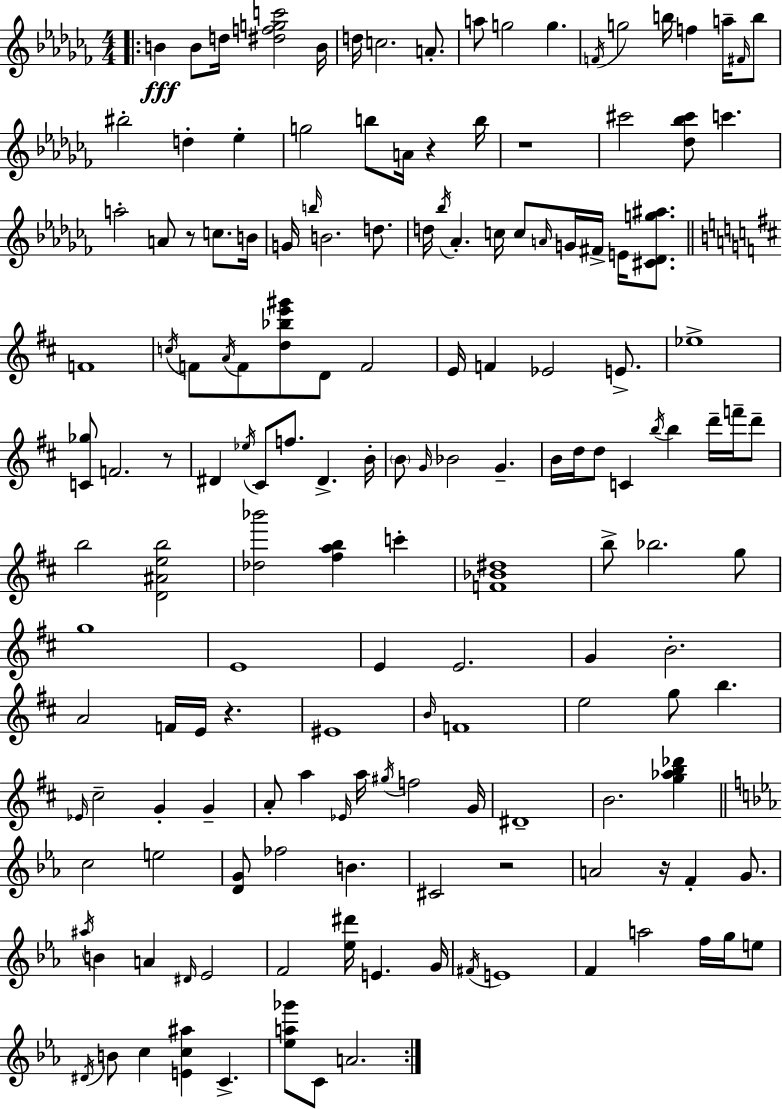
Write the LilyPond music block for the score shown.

{
  \clef treble
  \numericTimeSignature
  \time 4/4
  \key aes \minor
  \repeat volta 2 { \bar ".|:" b'4\fff b'8 d''16 <dis'' f'' g'' c'''>2 b'16 | d''16 c''2. a'8.-. | a''8 g''2 g''4. | \acciaccatura { f'16 } g''2 b''16 f''4 a''16-- \grace { fis'16 } b''8 | \break bis''2-. d''4-. ees''4-. | g''2 b''8 a'16 r4 b''16 | r1 | cis'''2 <des'' bes'' cis'''>8 c'''4. | \break a''2-. a'8 r8 c''8. b'16 | g'16 \grace { b''16 } b'2. d''8. | d''16 \acciaccatura { bes''16 } aes'4.-. c''16 c''8 \grace { a'16 } g'16 fis'16-> e'16 <cis' des' g'' ais''>8. | \bar "||" \break \key b \minor f'1 | \acciaccatura { c''16 } f'8 \acciaccatura { a'16 } f'8 <d'' bes'' e''' gis'''>8 d'8 f'2 | e'16 f'4 ees'2 e'8.-> | ees''1-> | \break <c' ges''>8 f'2. r8 | dis'4 \acciaccatura { ees''16 } cis'8 f''8. dis'4.-> b'16-. | \parenthesize b'8 \grace { g'16 } bes'2 g'4.-- | b'16 d''16 d''8 c'4 \acciaccatura { b''16 } b''4 d'''16-- f'''16-- d'''8-- | \break b''2 <d' ais' e'' b''>2 | <des'' bes'''>2 <fis'' a'' b''>4 c'''4-. | <f' bes' dis''>1 | b''8-> bes''2. g''8 | \break g''1 | e'1 | e'4 e'2. | g'4 b'2.-. | \break a'2 f'16 e'16 r4. | eis'1 | \grace { b'16 } f'1 | e''2 g''8 b''4. | \break \grace { ees'16 } cis''2-- g'4-. g'4-- | a'8-. a''4 \grace { ees'16 } a''16 \acciaccatura { gis''16 } f''2 g'16 | dis'1-- | b'2. <g'' aes'' b'' des'''>4 | \break \bar "||" \break \key ees \major c''2 e''2 | <d' g'>8 fes''2 b'4. | cis'2 r2 | a'2 r16 f'4-. g'8. | \break \acciaccatura { ais''16 } b'4 a'4 \grace { dis'16 } ees'2 | f'2 <ees'' dis'''>16 e'4. g'16 | \acciaccatura { fis'16 } e'1 | f'4 a''2 f''16 g''16 e''8 | \break \acciaccatura { dis'16 } b'8 c''4 <e' c'' ais''>4 c'4.-> | <ees'' a'' ges'''>8 c'8 a'2. | }
}